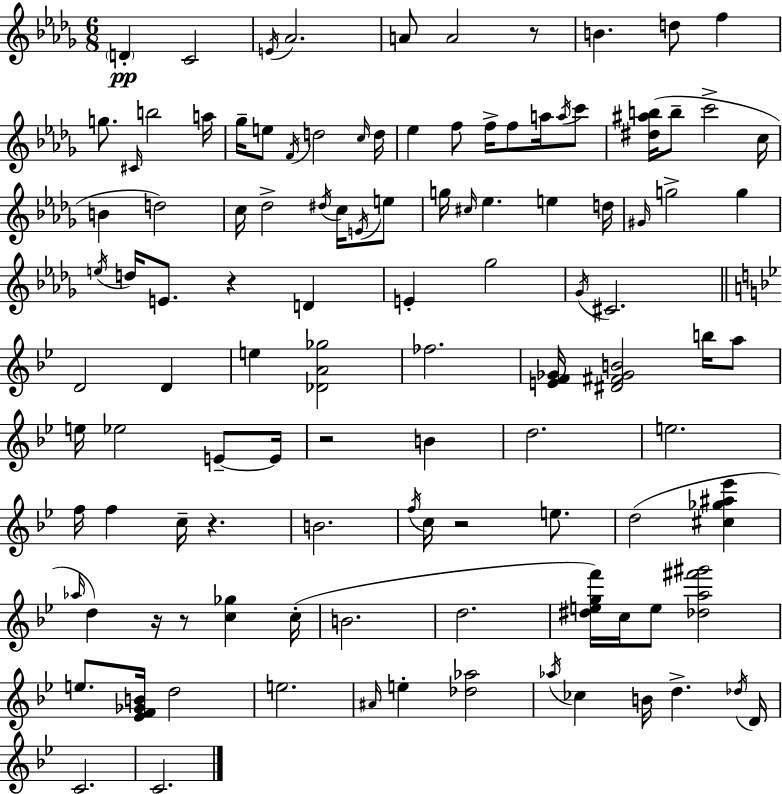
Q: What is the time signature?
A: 6/8